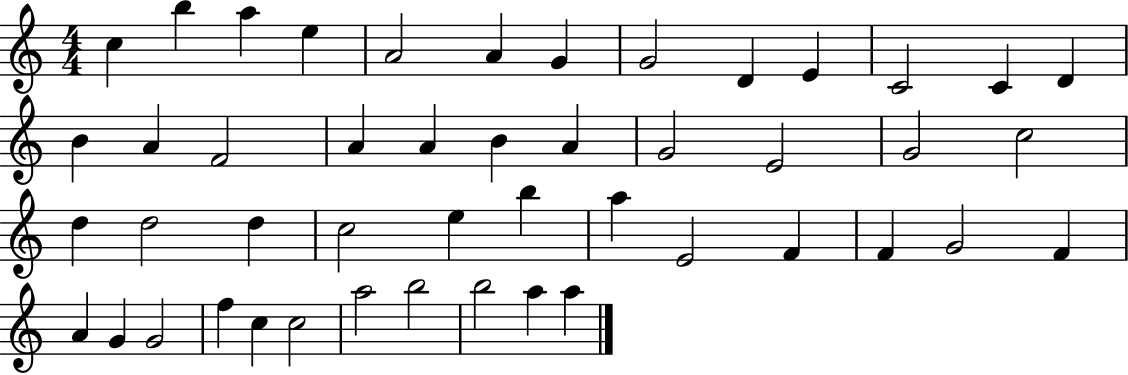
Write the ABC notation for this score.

X:1
T:
M:4/4
L:1/8
K:C
c2 b2 a2 e2 | A4 A2 G2 | G4 D2 E2 | C4 C2 D2 |
B2 A2 F4 | A2 A2 B2 A2 | G4 E4 | G4 c4 |
d2 d4 d2 | c4 e2 b2 | a2 E4 F2 | F2 G4 F2 |
A2 G2 G4 | f2 c2 c4 | a4 b4 | b4 a2 a2 |]